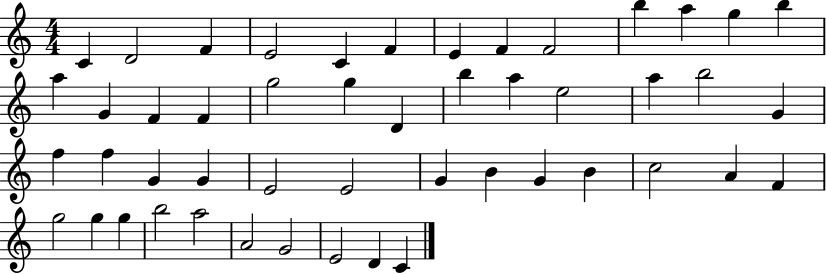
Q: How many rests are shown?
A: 0